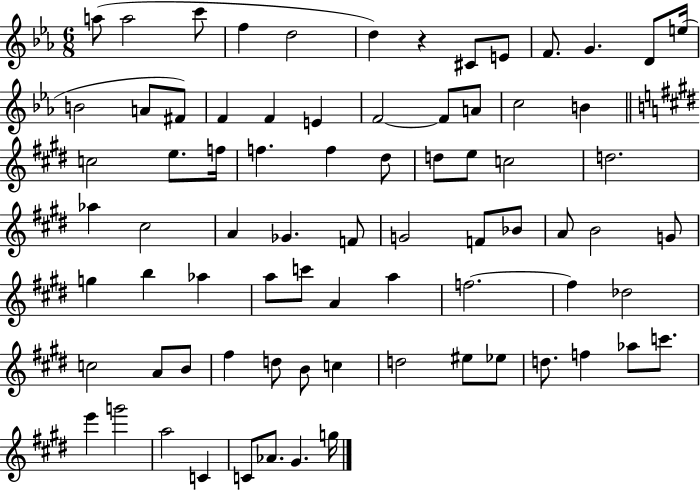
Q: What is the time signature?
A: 6/8